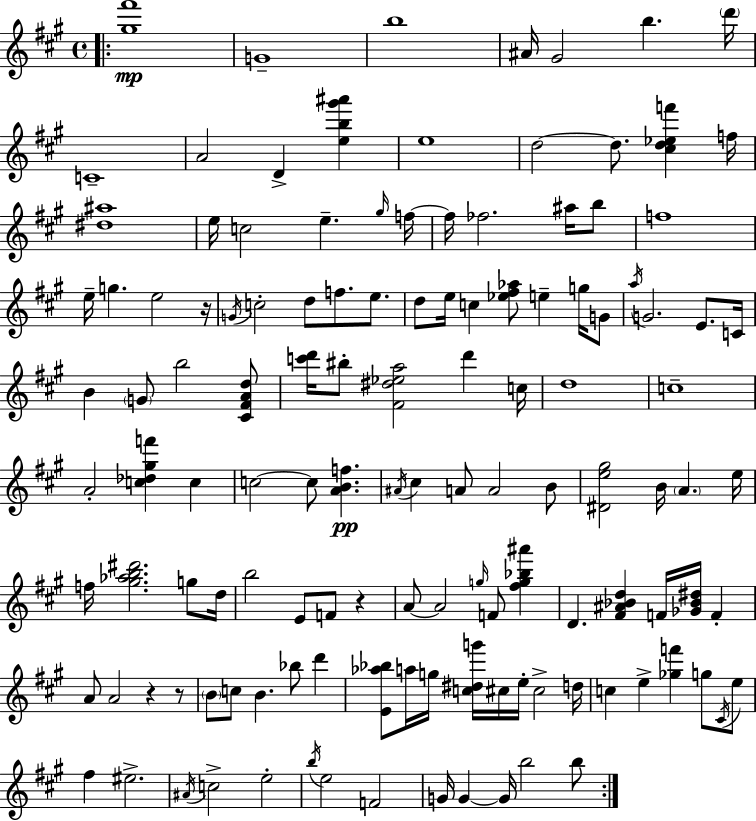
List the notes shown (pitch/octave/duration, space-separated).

[G#5,F#6]/w G4/w B5/w A#4/s G#4/h B5/q. D6/s C4/w A4/h D4/q [E5,B5,G#6,A#6]/q E5/w D5/h D5/e. [C#5,D5,Eb5,F6]/q F5/s [D#5,A#5]/w E5/s C5/h E5/q. {G#5/s} F5/s F5/s Fb5/h. A#5/s B5/e F5/w E5/s G5/q. E5/h R/s {G4/s} C5/h D5/e F5/e. E5/e. D5/e E5/s C5/q [Eb5,F#5,Ab5]/e E5/q G5/s G4/e {A5/s} G4/h. E4/e. C4/s B4/q G4/e B5/h [C#4,F#4,A4,D5]/e [C6,D6]/s B#5/e [F#4,D#5,Eb5,A5]/h D6/q C5/s D5/w C5/w A4/h [C5,Db5,G#5,F6]/q C5/q C5/h C5/e [A4,B4,F5]/q. {A#4/s} C#5/q A4/e A4/h B4/e [D#4,E5,G#5]/h B4/s A4/q. E5/s F5/s [G#5,Ab5,B5,D#6]/h. G5/e D5/s B5/h E4/e F4/e R/q A4/e A4/h {G5/s} F4/e [F#5,G5,Bb5,A#6]/q D4/q. [F#4,A#4,Bb4,D5]/q F4/s [Gb4,Bb4,D#5]/s F4/q A4/e A4/h R/q R/e B4/e C5/e B4/q. Bb5/e D6/q [E4,Ab5,Bb5]/e A5/s G5/s [C5,D#5,G6]/s C#5/s E5/s C#5/h D5/s C5/q E5/q [Gb5,F6]/q G5/e {C#4/s} E5/e F#5/q E#5/h. {A#4/s} C5/h E5/h {B5/s} E5/h F4/h G4/s G4/q G4/s B5/h B5/e